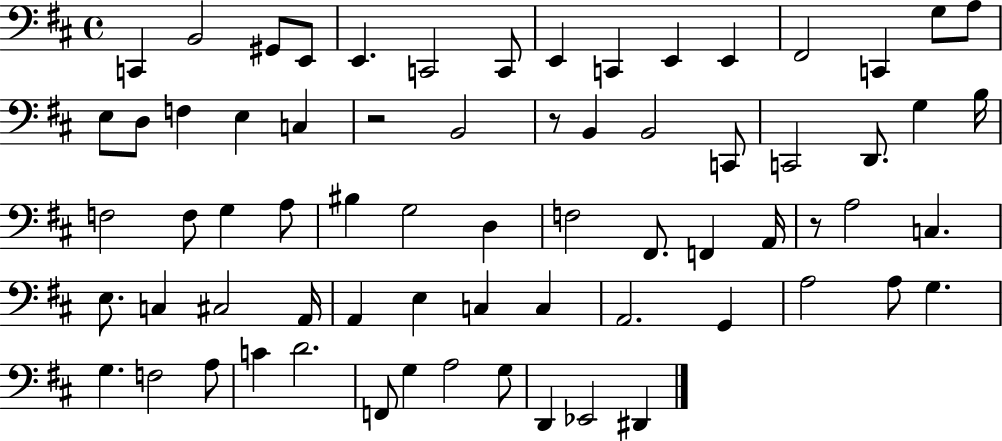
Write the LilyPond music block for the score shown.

{
  \clef bass
  \time 4/4
  \defaultTimeSignature
  \key d \major
  c,4 b,2 gis,8 e,8 | e,4. c,2 c,8 | e,4 c,4 e,4 e,4 | fis,2 c,4 g8 a8 | \break e8 d8 f4 e4 c4 | r2 b,2 | r8 b,4 b,2 c,8 | c,2 d,8. g4 b16 | \break f2 f8 g4 a8 | bis4 g2 d4 | f2 fis,8. f,4 a,16 | r8 a2 c4. | \break e8. c4 cis2 a,16 | a,4 e4 c4 c4 | a,2. g,4 | a2 a8 g4. | \break g4. f2 a8 | c'4 d'2. | f,8 g4 a2 g8 | d,4 ees,2 dis,4 | \break \bar "|."
}